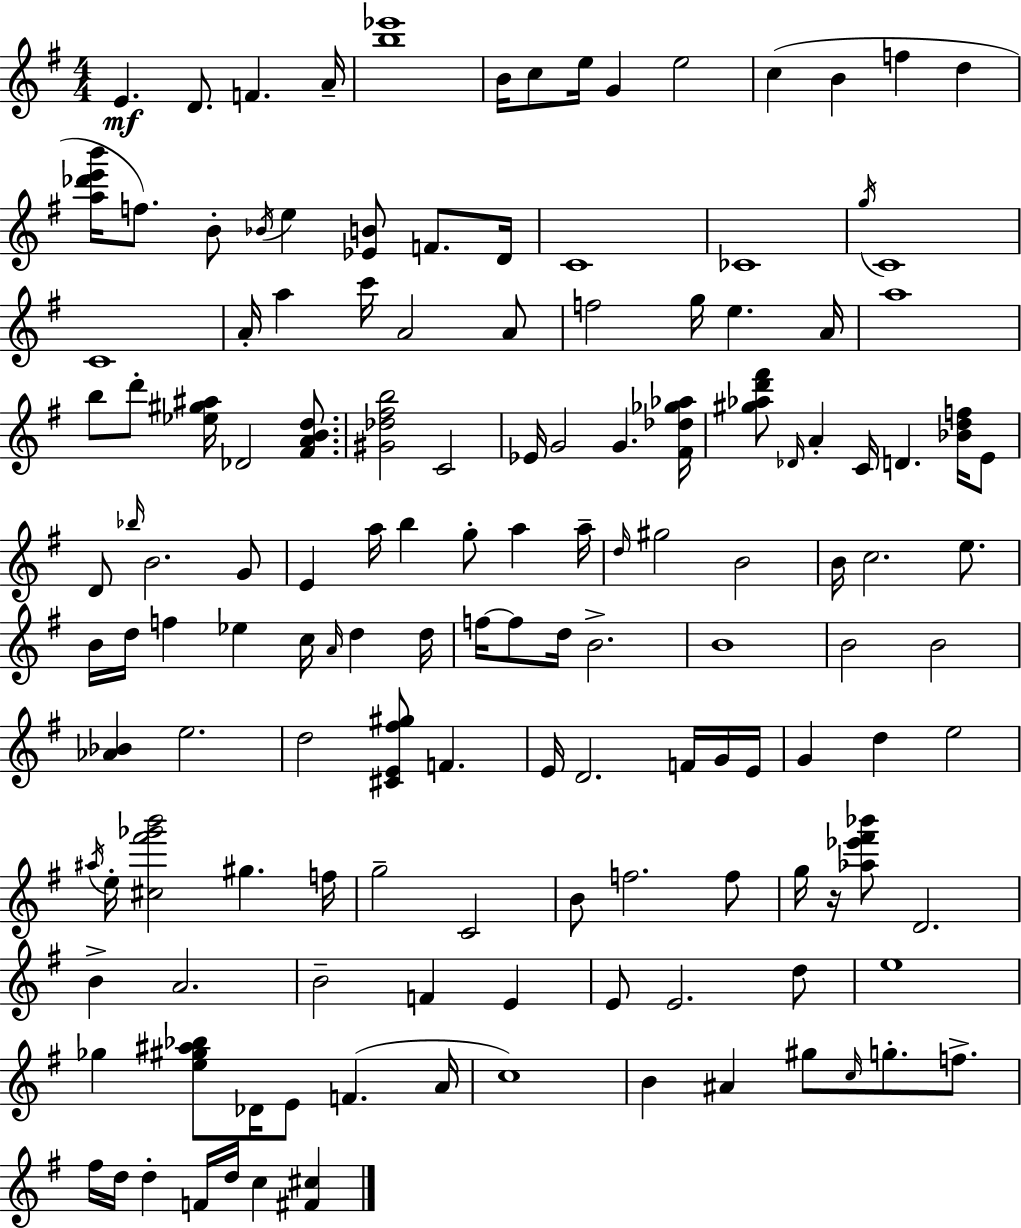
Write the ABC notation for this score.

X:1
T:
M:4/4
L:1/8
K:Em
!mf!E3 D3/2 =F3 !tenuto!A/2 | [b_e']8 | B/2 c e/2 G2 e4 | (c2 B2 =f2 d2 |
[a_d'e'b']/2 =f3/2) .B {/_B/2} e2 [_E=B] =F3/2 =D/2 | C8 | _C8 | {/g/2} C8 |
C8 | .A/2 a2 c'/2 A4 A | =f4 g/2 e3 A/2 | a8 |
b .d' [_e^g^a]/2 _D4 [F=AB=d]3/2 | [^G_dfb]4 C4 | _E/2 G4 G3 [F_d_g_a]/2 | [^g_ad'f'] {_D/2} .=A2 C/2 =D3 [_B=d=f]/2 E |
D {_b/2} =B6 G | E2 a/2 b2 .g a2 !tenuto!a/2 | {d/2} ^g4 B4 | B/2 c6 e3/2 |
B/2 d/2 =f2 _e2 c/2 {A/2} d2 d/2 | =f/2- =f d/2 !accent!B6 | B8 | B4 B4 |
[_A_B]2 e6 | d4 [^CEf^g] =F3 | E/2 D6 =F/2 G/2 E/2 | G2 d2 e4 |
{/^a/2} .e/2 [^cf'_g'b']4 ^g3 =f/2 | !tenuto!g4 C4 | B =f6 =f | g/2 z/2 [_a_e'f'_b'] D6 |
!accent!B2 A6 | !tenuto!B4 =F2 E2 | E E6 d | e8 |
_g2 [e^g^a_b] _D/2 E (=F3 =A/2 | c8) | B2 ^A2 ^g {c/2} .=g3/2 !accent!=f3/2 | f/2 d/2 .d2 =F/2 d/2 c2 [^F^c]2 |]